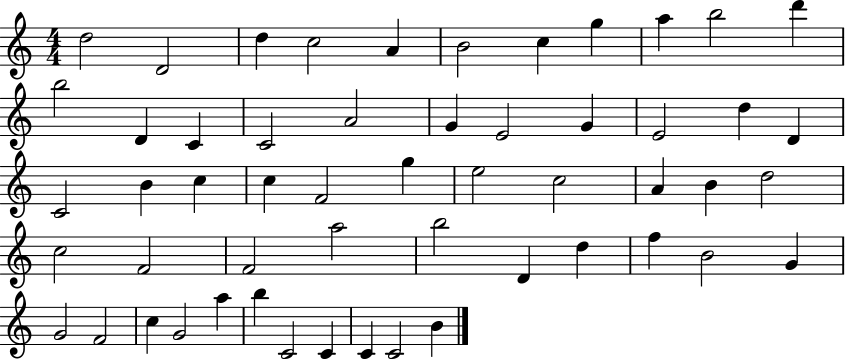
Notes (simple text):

D5/h D4/h D5/q C5/h A4/q B4/h C5/q G5/q A5/q B5/h D6/q B5/h D4/q C4/q C4/h A4/h G4/q E4/h G4/q E4/h D5/q D4/q C4/h B4/q C5/q C5/q F4/h G5/q E5/h C5/h A4/q B4/q D5/h C5/h F4/h F4/h A5/h B5/h D4/q D5/q F5/q B4/h G4/q G4/h F4/h C5/q G4/h A5/q B5/q C4/h C4/q C4/q C4/h B4/q